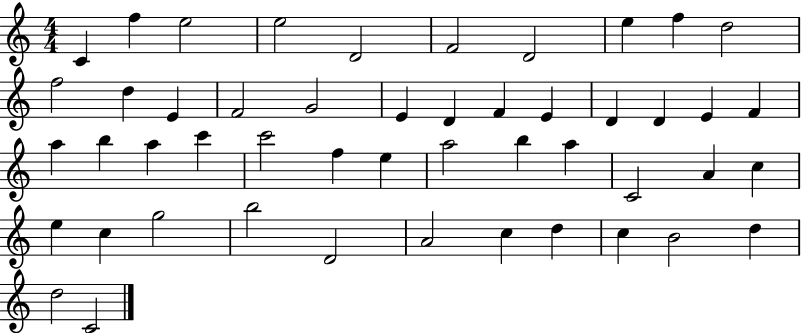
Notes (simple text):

C4/q F5/q E5/h E5/h D4/h F4/h D4/h E5/q F5/q D5/h F5/h D5/q E4/q F4/h G4/h E4/q D4/q F4/q E4/q D4/q D4/q E4/q F4/q A5/q B5/q A5/q C6/q C6/h F5/q E5/q A5/h B5/q A5/q C4/h A4/q C5/q E5/q C5/q G5/h B5/h D4/h A4/h C5/q D5/q C5/q B4/h D5/q D5/h C4/h